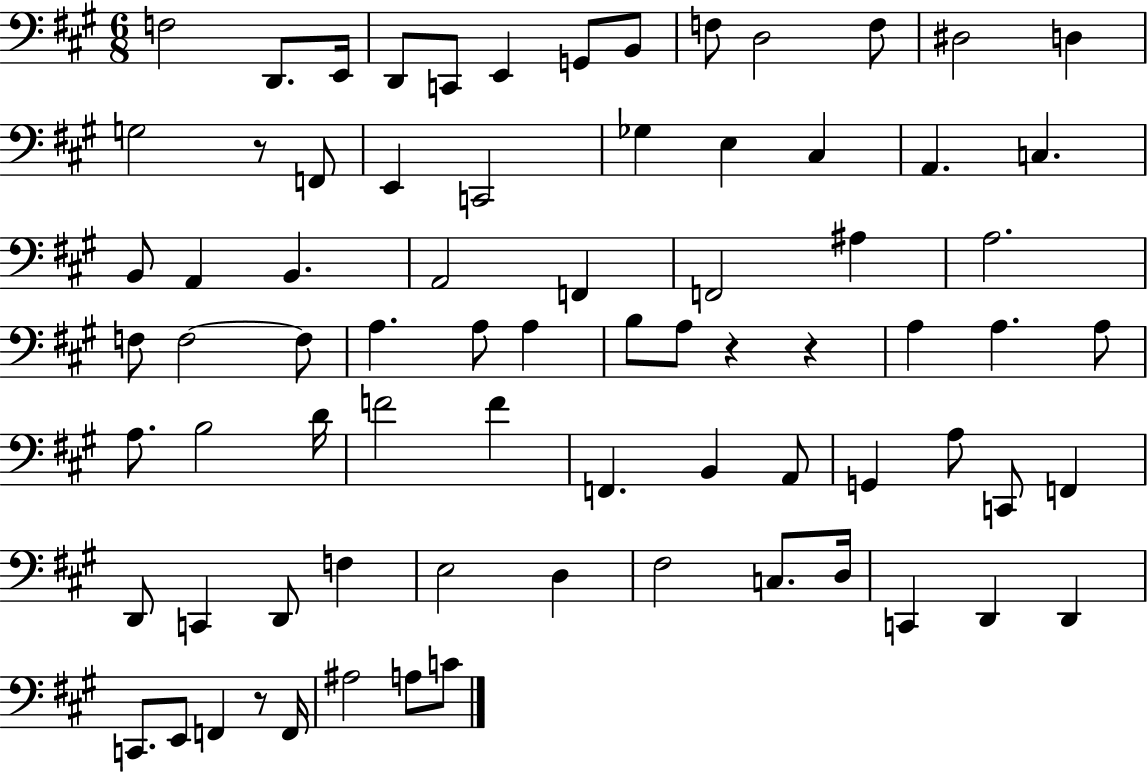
X:1
T:
M:6/8
L:1/8
K:A clef=bass
=F,4 D,,3/2 E,,/2 | D,, =C,, E,,2 =G,, B,, | =F, D,4 =F, | ^D,4 =D,2 |
=G,4 z =F,, | E,,2 =C,,4 | _G,2 E,2 C,2 | A,,3 =C,3 |
B,, A,,2 B,,3 | A,,4 =F,,2 | =F,,4 ^A,2 | A,6 |
=F, =F,4- =F, | A,3 A, A,2 | B, A, z2 z2 | A,2 A,3 A, |
A,3/2 B,4 D/2 | =F4 =F2 | =F,,3 B,,2 A,, | =G,,2 A, =C,, =F,,2 |
D,, =C,,2 D,, =F,2 | E,4 D,2 | F,4 =C,3/2 D,/2 | =C,,2 D,,2 D,,2 |
=C,,3/2 E,, =F,,2 z =F,,/2 | ^A,4 =A, =C |]